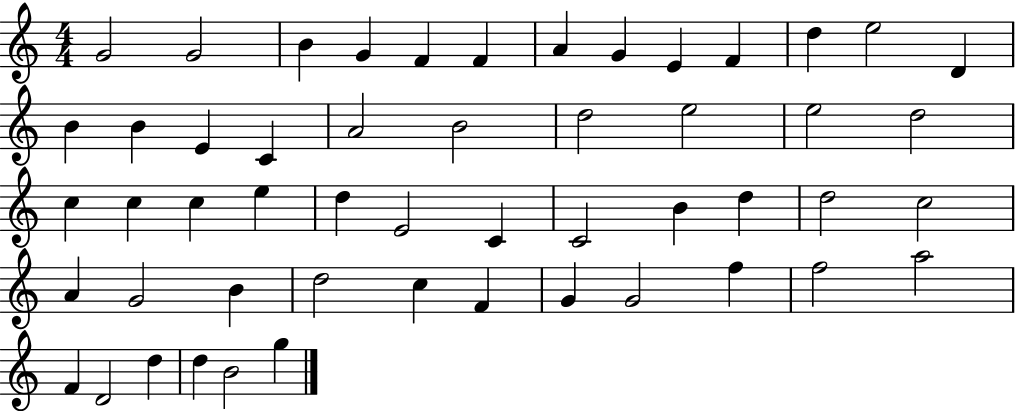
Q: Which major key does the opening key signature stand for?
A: C major